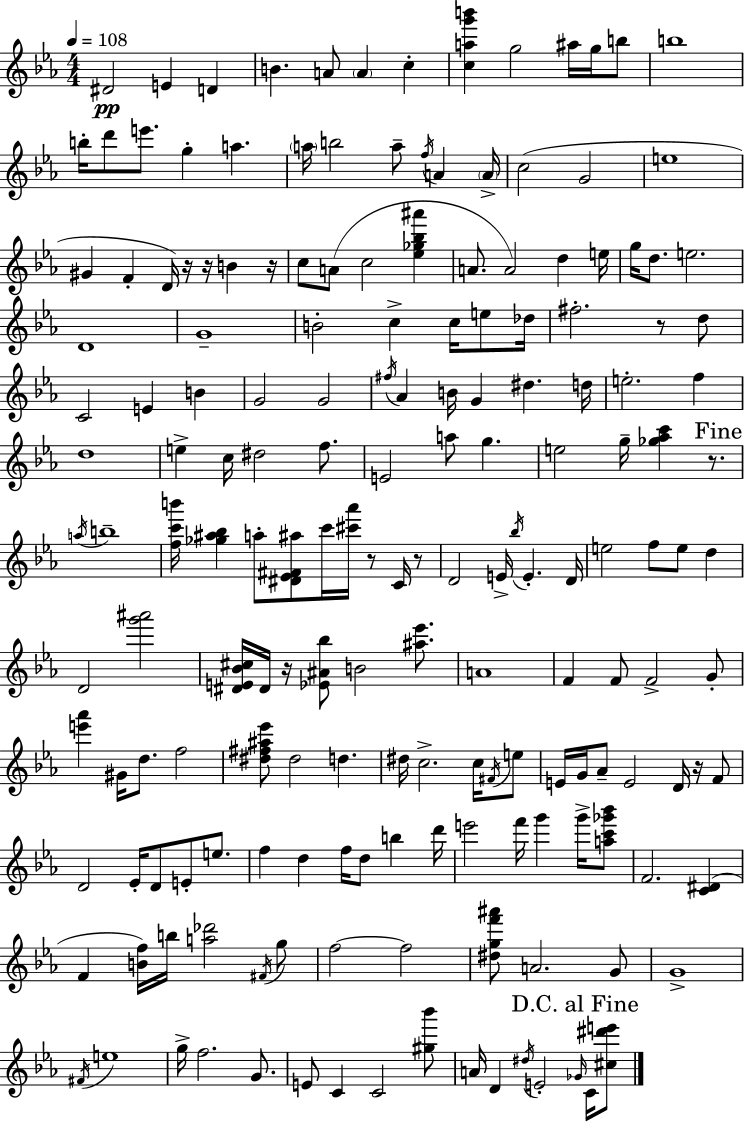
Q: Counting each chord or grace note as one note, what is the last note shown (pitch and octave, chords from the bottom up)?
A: [C#5,D#6,E6]